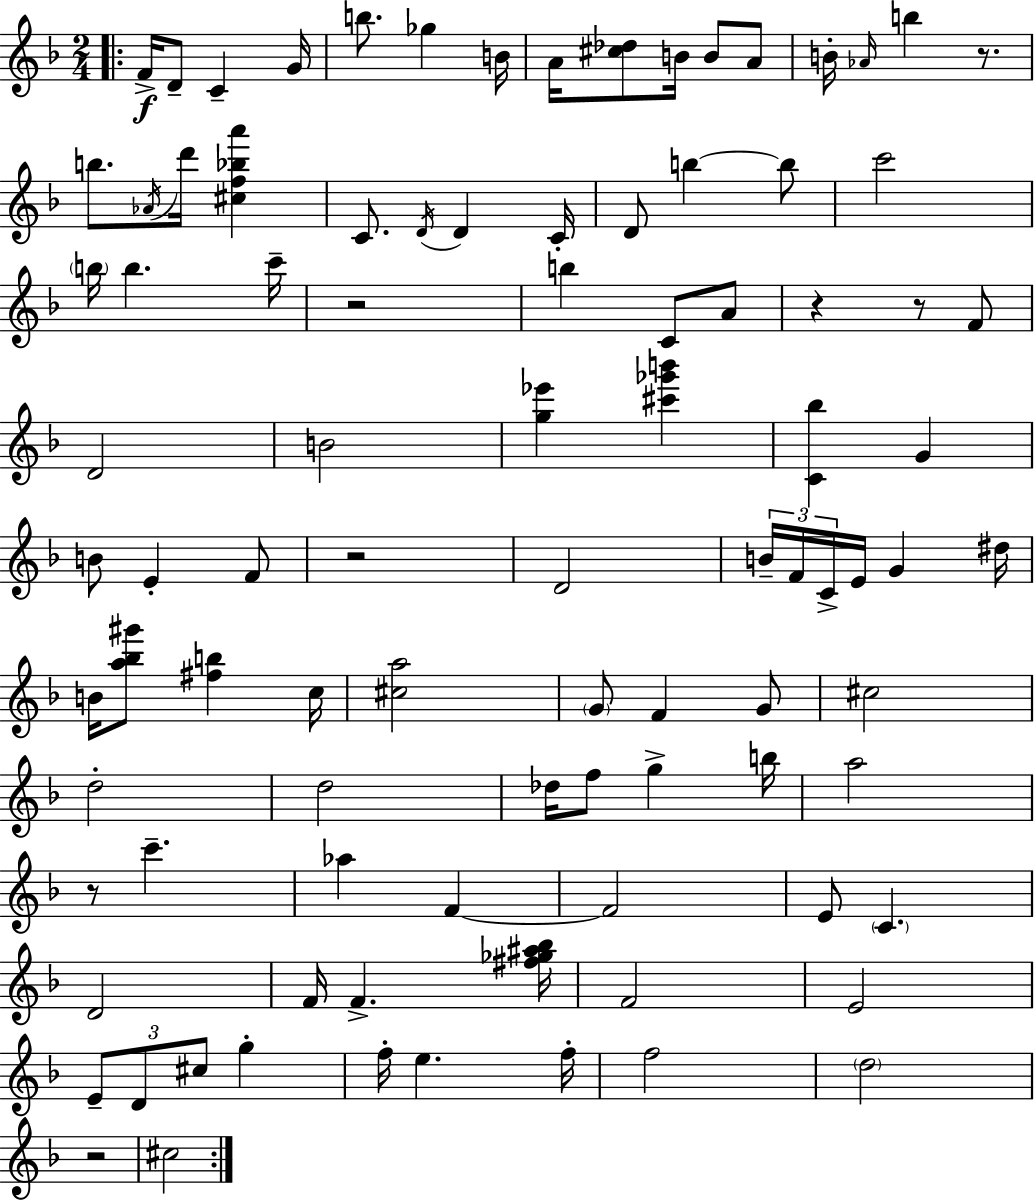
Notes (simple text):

F4/s D4/e C4/q G4/s B5/e. Gb5/q B4/s A4/s [C#5,Db5]/e B4/s B4/e A4/e B4/s {Ab4/s} B5/q R/e. B5/e. {Ab4/s} D6/s [C#5,F5,Bb5,A6]/q C4/e. {D4/s} D4/q C4/s D4/e B5/q B5/e C6/h B5/s B5/q. C6/s R/h B5/q C4/e A4/e R/q R/e F4/e D4/h B4/h [G5,Eb6]/q [C#6,Gb6,B6]/q [C4,Bb5]/q G4/q B4/e E4/q F4/e R/h D4/h 3(B4/s F4/s C4/s) E4/s G4/q D#5/s B4/s [A5,Bb5,G#6]/e [F#5,B5]/q C5/s [C#5,A5]/h G4/e F4/q G4/e C#5/h D5/h D5/h Db5/s F5/e G5/q B5/s A5/h R/e C6/q. Ab5/q F4/q F4/h E4/e C4/q. D4/h F4/s F4/q. [F#5,Gb5,A#5,Bb5]/s F4/h E4/h 3(E4/e D4/e C#5/e) G5/q F5/s E5/q. F5/s F5/h D5/h R/h C#5/h